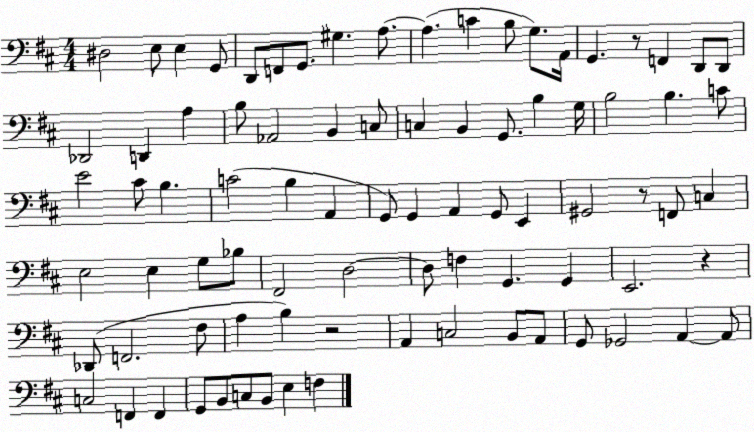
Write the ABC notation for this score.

X:1
T:
M:4/4
L:1/8
K:D clef=bass
^D,4 E, E,2 G,, | D,, =F,, G,,3/2 ^G,3 A,3/2- | (A,3 =C2 B, G,3/2) A,,/2 | G,,3 z =F,,2 D,, D,, |
_D,,4 =D,,2 A,2 | B, _A,,4 B,,2 =C, | =C,2 B,,2 G,,3/2 B,2 G,/2 | B,4 B,3 =C |
E4 C B,3 | (=C4 B,2 A,,2 | G,,) G,,2 A,,2 G,, E,,2 | ^G,,4 z =F,, =C,2 |
E,4 E,2 G, _B, | F,,4 D,4- | D, =F,2 G,,3 G,,2 | E,,6 z2 |
(_D,, =F,,6 ^F, | A,2 B,2) z4 | A,,2 =C,4 B,, A,, | G,, _G,,4 A,,2- A,, |
=C,4 =F,,2 =F,,2 | G,, B,, =C, B,, E,2 =F,2 |]